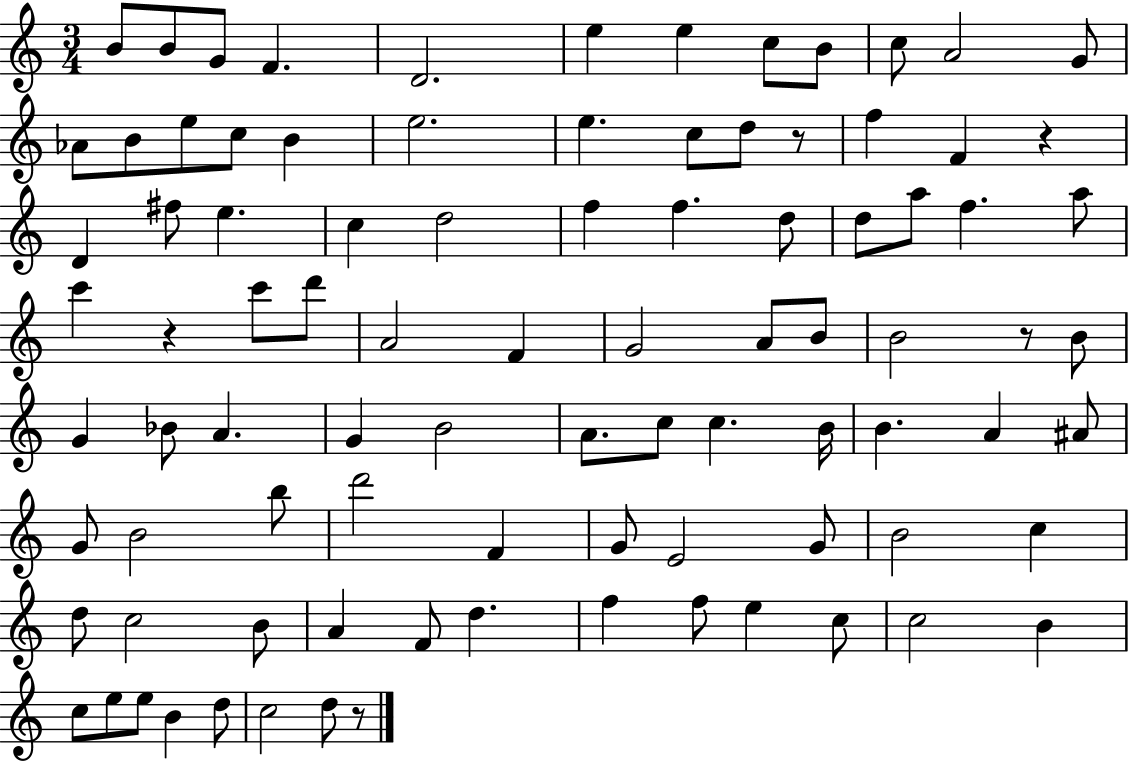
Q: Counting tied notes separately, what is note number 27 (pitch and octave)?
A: C5